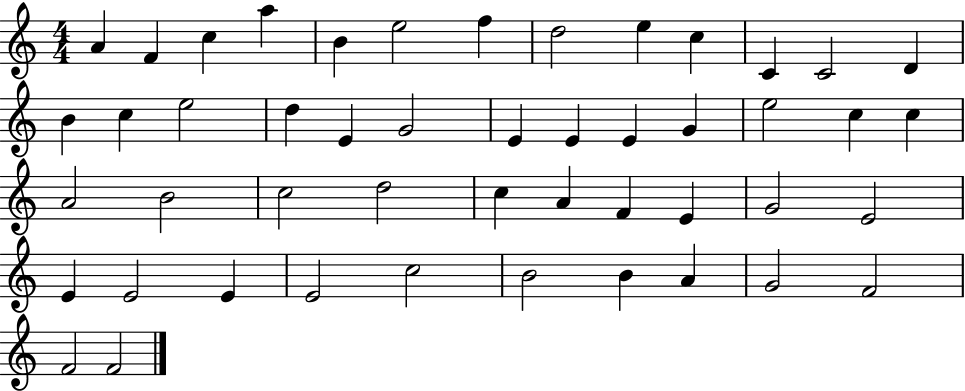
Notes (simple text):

A4/q F4/q C5/q A5/q B4/q E5/h F5/q D5/h E5/q C5/q C4/q C4/h D4/q B4/q C5/q E5/h D5/q E4/q G4/h E4/q E4/q E4/q G4/q E5/h C5/q C5/q A4/h B4/h C5/h D5/h C5/q A4/q F4/q E4/q G4/h E4/h E4/q E4/h E4/q E4/h C5/h B4/h B4/q A4/q G4/h F4/h F4/h F4/h